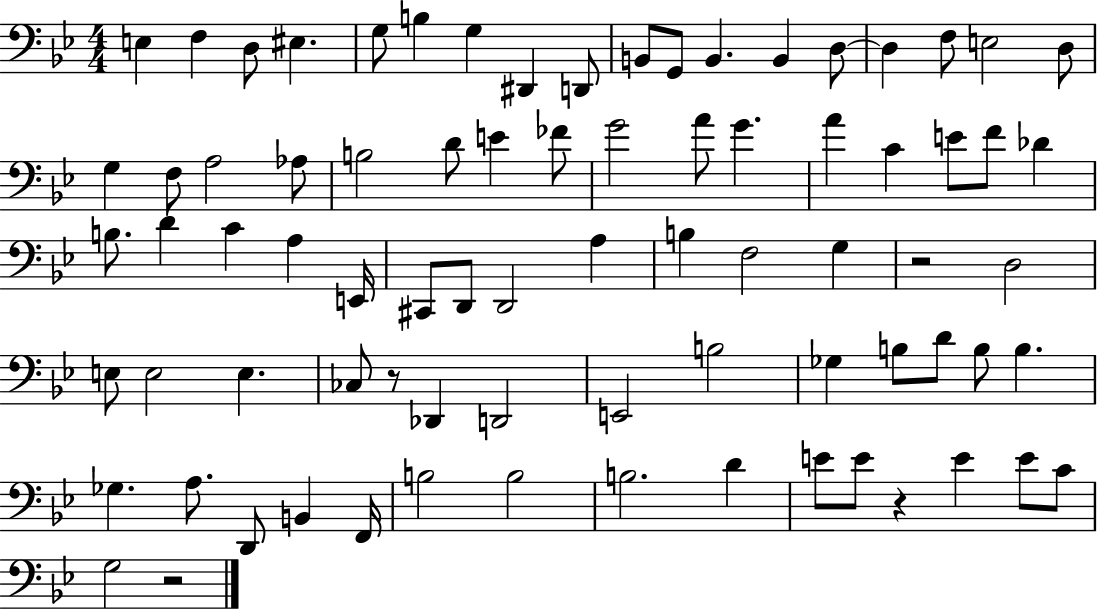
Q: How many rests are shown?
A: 4